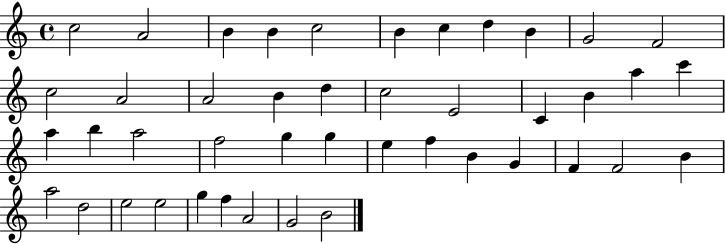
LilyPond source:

{
  \clef treble
  \time 4/4
  \defaultTimeSignature
  \key c \major
  c''2 a'2 | b'4 b'4 c''2 | b'4 c''4 d''4 b'4 | g'2 f'2 | \break c''2 a'2 | a'2 b'4 d''4 | c''2 e'2 | c'4 b'4 a''4 c'''4 | \break a''4 b''4 a''2 | f''2 g''4 g''4 | e''4 f''4 b'4 g'4 | f'4 f'2 b'4 | \break a''2 d''2 | e''2 e''2 | g''4 f''4 a'2 | g'2 b'2 | \break \bar "|."
}